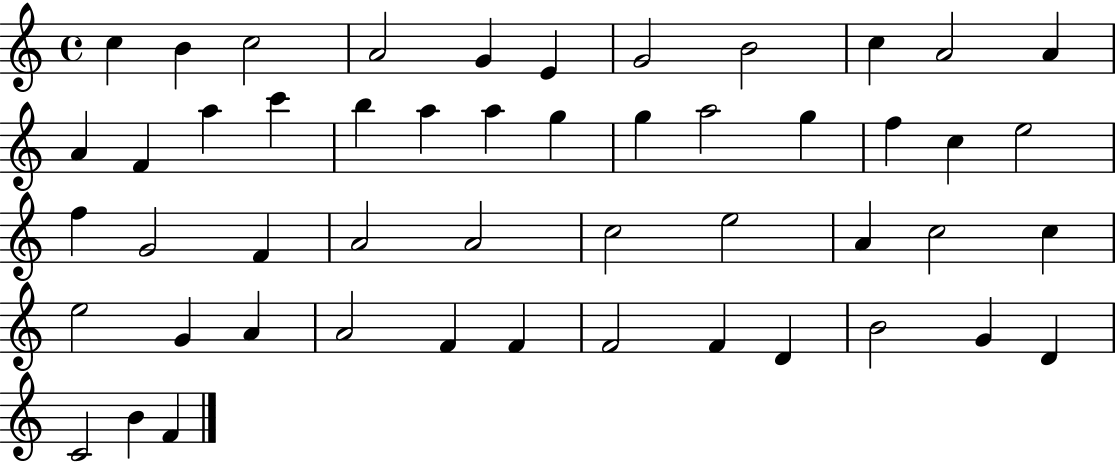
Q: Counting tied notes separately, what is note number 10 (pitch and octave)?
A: A4